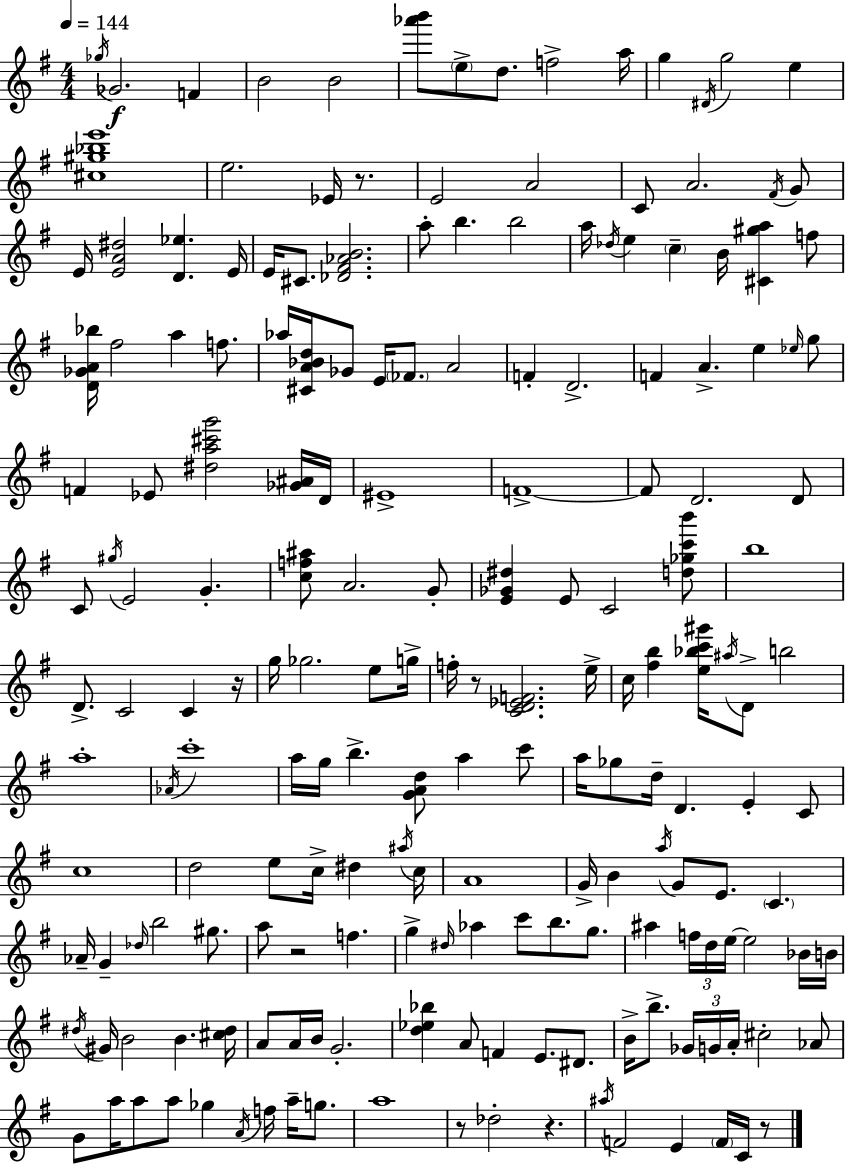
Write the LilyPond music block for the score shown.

{
  \clef treble
  \numericTimeSignature
  \time 4/4
  \key e \minor
  \tempo 4 = 144
  \acciaccatura { ges''16 }\f ges'2. f'4 | b'2 b'2 | <aes''' b'''>8 \parenthesize e''8-> d''8. f''2-> a''16 | g''4 \acciaccatura { dis'16 } g''2 e''4 | \break <cis'' gis'' bes'' e'''>1 | e''2. ees'16 r8. | e'2 a'2 | c'8 a'2. \acciaccatura { fis'16 } g'8 | \break e'16 <e' a' dis''>2 <d' ees''>4. e'16 | e'16 cis'8. <des' fis' aes' b'>2. | a''8-. b''4. b''2 | a''16 \acciaccatura { des''16 } e''4 \parenthesize c''4-- b'16 <cis' gis'' a''>4 f''8 | \break <d' ges' a' bes''>16 fis''2 a''4 f''8. | aes''16 <cis' a' bes' d''>16 ges'8 e'16 \parenthesize fes'8. a'2 | f'4-. d'2.-> | f'4 a'4.-> e''4 \grace { ees''16 } g''8 | \break f'4 ees'8 <dis'' a'' cis''' g'''>2 <ges' ais'>16 d'16 | eis'1-> | f'1->~ | f'8 d'2. d'8 | \break c'8 \acciaccatura { gis''16 } e'2 g'4.-. | <c'' f'' ais''>8 a'2. g'8-. | <e' ges' dis''>4 e'8 c'2 <d'' ges'' c''' b'''>8 | b''1 | \break d'8.-> c'2 c'4 r16 | g''16 ges''2. e''8 g''16-> | f''16-. r8 <c' d' ees' f'>2. e''16-> | c''16 <fis'' b''>4 <e'' bes'' c''' gis'''>16 \acciaccatura { ais''16 } d'8-> b''2 | \break a''1-. | \acciaccatura { aes'16 } c'''1-. | a''16 g''16 b''4.-> <g' a' d''>8 a''4 c'''8 | a''16 ges''8 d''16-- d'4. e'4-. c'8 | \break c''1 | d''2 e''8 c''16-> dis''4 \acciaccatura { ais''16 } c''16 | a'1 | g'16-> b'4 \acciaccatura { a''16 } g'8 e'8. \parenthesize c'4. | \break aes'16-- g'4-- \grace { des''16 } b''2 gis''8. | a''8 r2 f''4. | g''4-> \grace { dis''16 } aes''4 c'''8 b''8. g''8. | ais''4 \tuplet 3/2 { f''16 d''16 e''16~ } e''2 bes'16 b'16 | \break \acciaccatura { dis''16 } gis'16 b'2 b'4. <cis'' dis''>16 | a'8 a'16 b'16 g'2.-. | <d'' ees'' bes''>4 a'8 f'4 e'8. dis'8. | b'16-> b''8.-> \tuplet 3/2 { ges'16 g'16 a'16-. } cis''2-. aes'8 | \break g'8 a''16 a''8 a''8 ges''4 \acciaccatura { a'16 } f''16 a''16-- g''8. | a''1 | r8 des''2-. r4. | \acciaccatura { ais''16 } f'2 e'4 \parenthesize f'16 c'16 r8 | \break \bar "|."
}